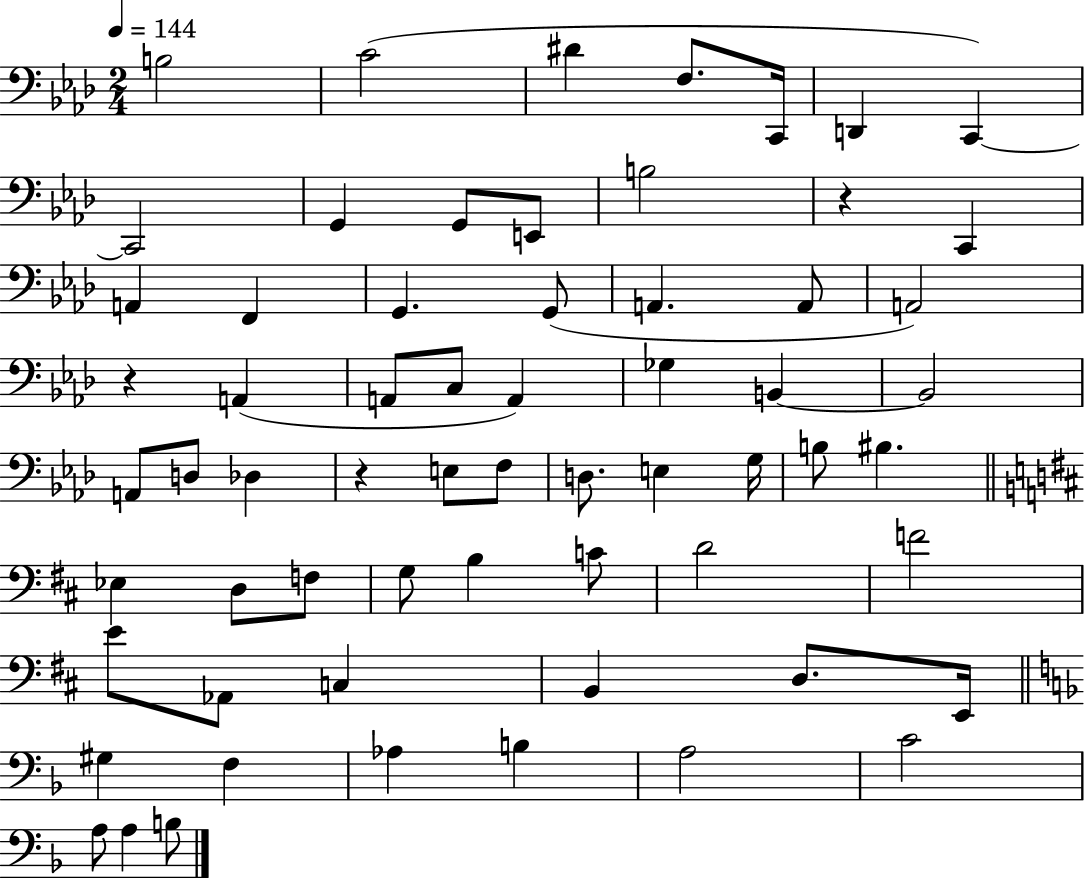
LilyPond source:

{
  \clef bass
  \numericTimeSignature
  \time 2/4
  \key aes \major
  \tempo 4 = 144
  b2 | c'2( | dis'4 f8. c,16 | d,4 c,4~) | \break c,2 | g,4 g,8 e,8 | b2 | r4 c,4 | \break a,4 f,4 | g,4. g,8( | a,4. a,8 | a,2) | \break r4 a,4( | a,8 c8 a,4) | ges4 b,4~ | b,2 | \break a,8 d8 des4 | r4 e8 f8 | d8. e4 g16 | b8 bis4. | \break \bar "||" \break \key b \minor ees4 d8 f8 | g8 b4 c'8 | d'2 | f'2 | \break e'8 aes,8 c4 | b,4 d8. e,16 | \bar "||" \break \key f \major gis4 f4 | aes4 b4 | a2 | c'2 | \break a8 a4 b8 | \bar "|."
}